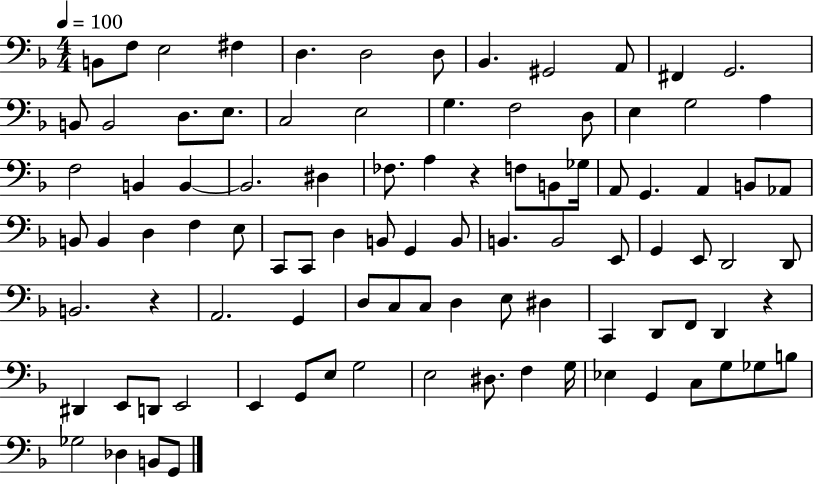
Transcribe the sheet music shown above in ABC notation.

X:1
T:
M:4/4
L:1/8
Q:1/4=100
K:F clef=bass
=B,, F, E,4 ^F,2 | D,3 D,4 D, | B,,3 ^G,,4 A,, | ^F,,2 G,,6 |
=B,, =B,,4 D,3/2 E,3/2 | C,4 E,4 | G,3 F,4 D, | E,2 G,4 A,2 |
F,4 =B,,2 =B,,2- | =B,,6 ^D,2 | _F,3/2 A,2 z2 =F, =B,, _G,/2 | A,, G,,3 A,,2 =B,, _A,, |
=B,, =B,,2 D,2 F,2 E, | C,, C,, D,2 =B,, G,,2 =B,, | =B,,3 =B,,4 E,, | G,,2 E,, D,,4 D,, |
=B,,6 z2 | A,,6 G,,2 | D, C, C, D,2 E, ^D,2 | C,,2 D,, F,, D,,2 z2 |
^D,,2 E,, =D,, E,,4 | E,,2 G,, E, G,4 | E,4 ^D,3/2 F,2 G,/2 | _E,2 G,,2 C, G, _G, =B, |
_G,4 _D,2 =B,, =G,, |]